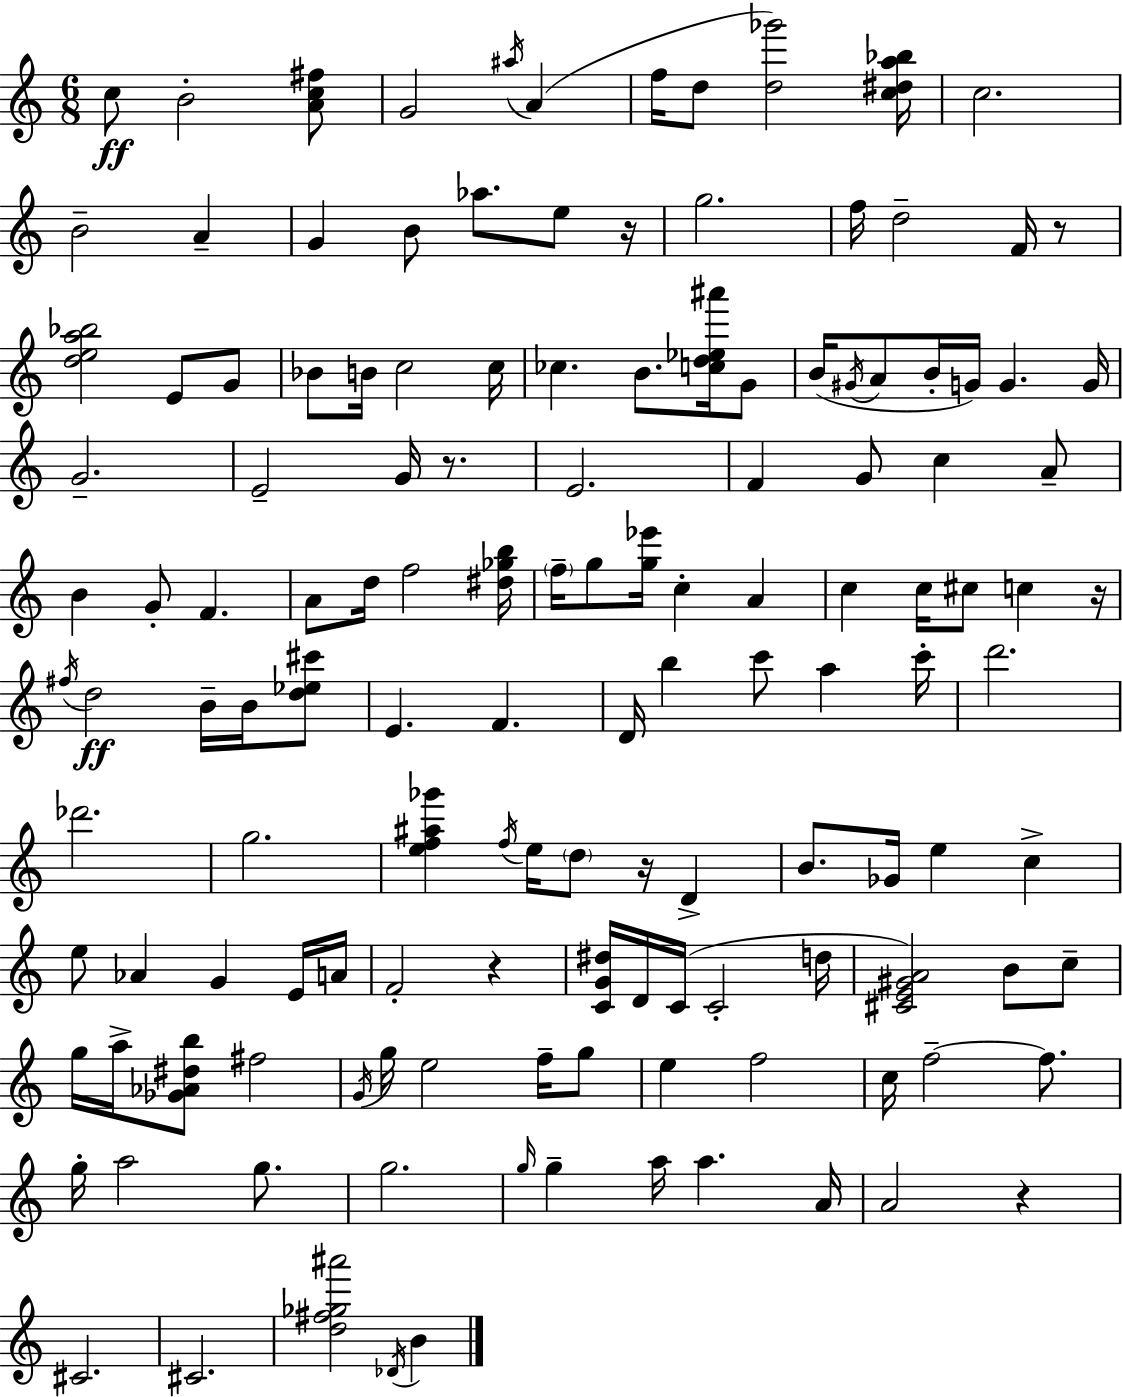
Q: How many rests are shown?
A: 7